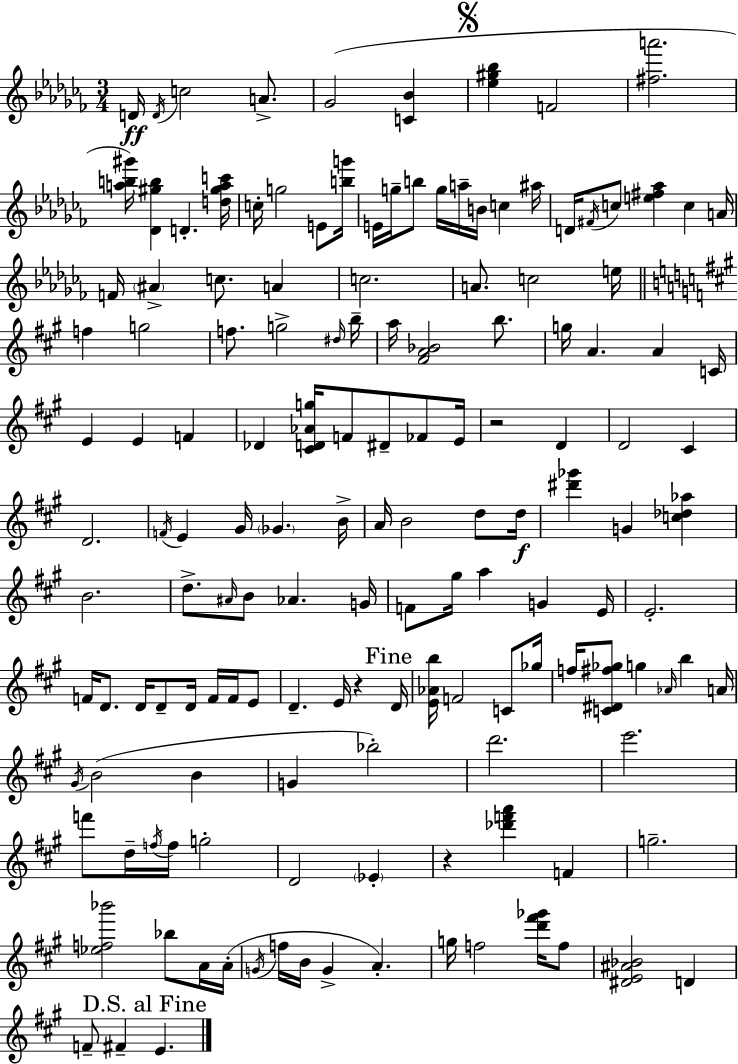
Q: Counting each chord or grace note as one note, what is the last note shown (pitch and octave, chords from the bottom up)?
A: E4